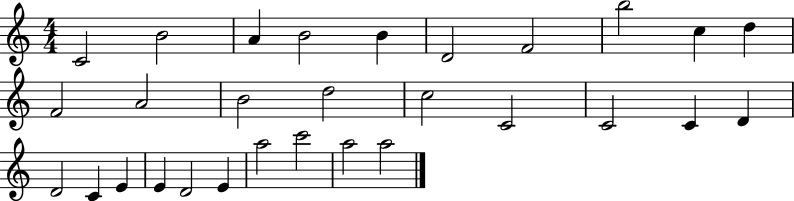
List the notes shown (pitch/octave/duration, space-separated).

C4/h B4/h A4/q B4/h B4/q D4/h F4/h B5/h C5/q D5/q F4/h A4/h B4/h D5/h C5/h C4/h C4/h C4/q D4/q D4/h C4/q E4/q E4/q D4/h E4/q A5/h C6/h A5/h A5/h